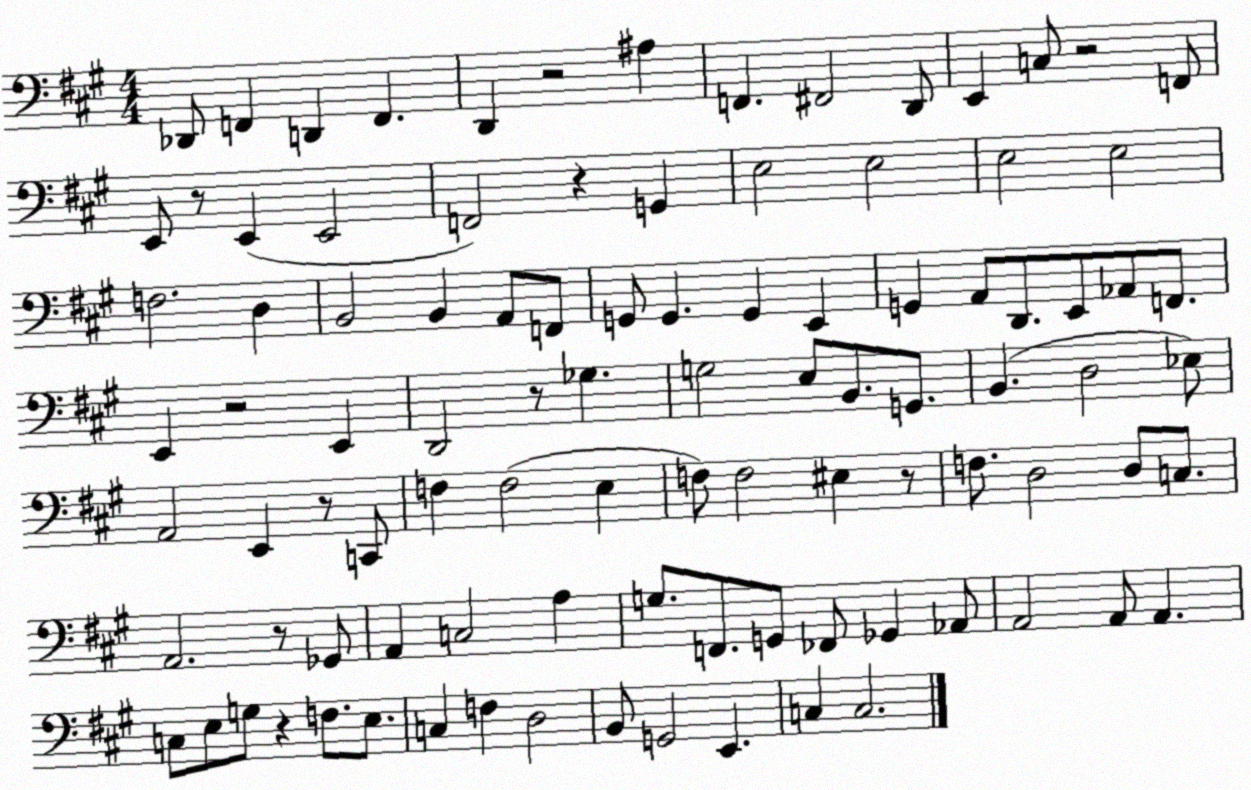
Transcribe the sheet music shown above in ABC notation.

X:1
T:
M:4/4
L:1/8
K:A clef=bass
_D,, =F,,2 =D,,2 =F,,3 | D,,2 z4 ^A,2 | =F,,3 ^F,,4 D,, | E,,2 =C, z4 =F,, |
E,, z (E,,2 E,,4 | =F,,4) z2 =G,,2 | E,4 E,4 | E,4 E,4 |
=F,6 D,2 | B,,4 B,,2 A,, =F,, | =G,, =G,,3 =G,,2 E,,2 | =G,,2 A,, D,,3/2 E,, _A,, =F,,3/2 |
E,,2 z4 E,,2 | D,,4 z _G,3 | =G,4 E, B,,3/2 =G,,3/2 | (B,,3 D,4 _E,) |
A,,4 E,,2 z =C,, | =F,2 (=F,4 E,2 | =F,) =F,4 ^E,2 z | =F,3/2 D,4 D, =C,3/2 |
A,,6 z _G,, | A,,2 =C,4 A,2 | =G,3/2 =F,,3/2 =G,, _F,, _G,,2 _A,, | A,,4 A,, A,,3 |
=C, E, =G, z2 =F,3/2 E,3/2 | =C,2 =F,2 D,4 | B,, =G,,4 E,,3 | =C,2 =C,6 |]